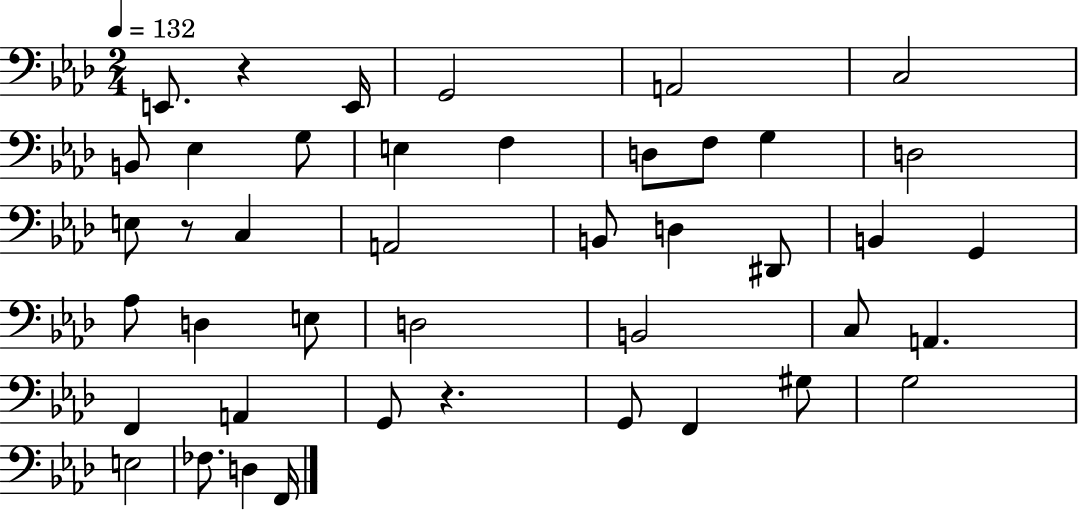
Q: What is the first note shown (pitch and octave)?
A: E2